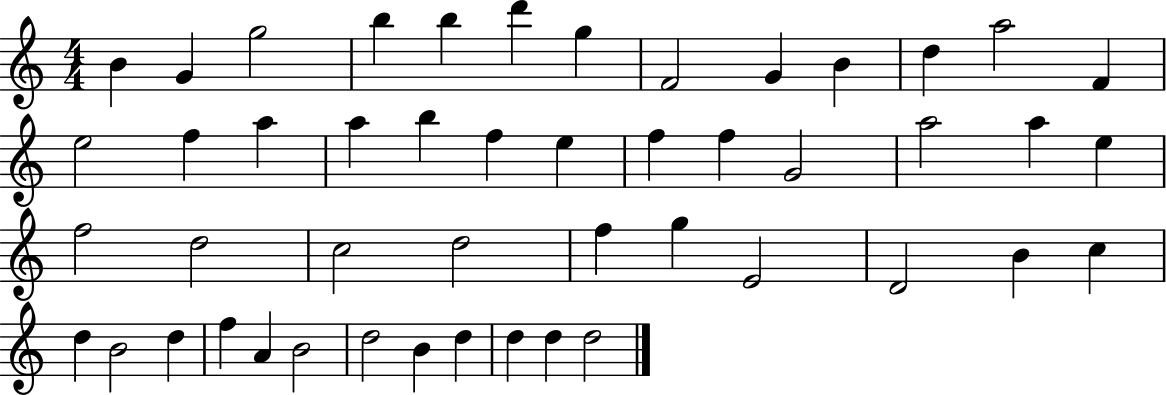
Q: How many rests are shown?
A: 0